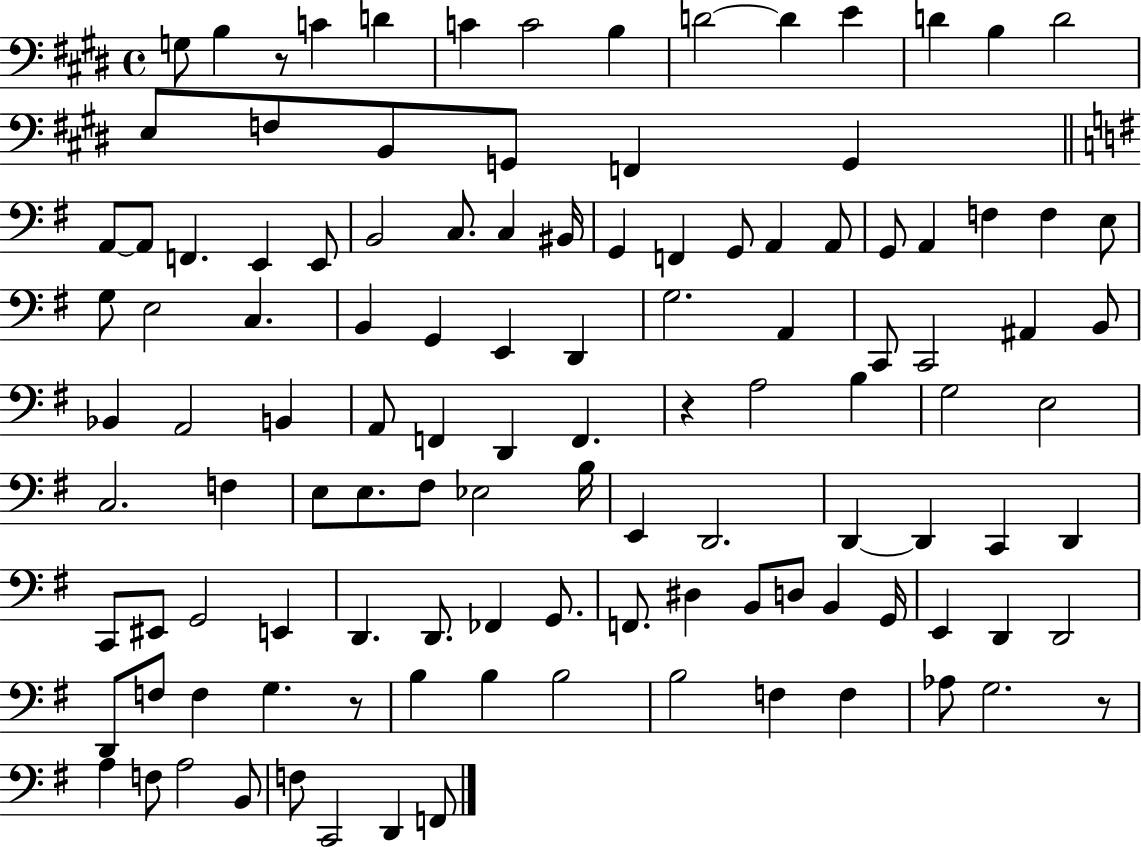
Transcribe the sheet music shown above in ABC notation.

X:1
T:
M:C
L:1/8
K:E clef=bass
=G, B,2 z =C2 =D2 | =C2 =C4 B,2 | =D4- =D2 E2 | =D2 B,2 =D4 |
E, =F, B,, =G,, =F,,2 =G,,2 ||
K:Em clef=bass
A,,- A,, =F,,3 E,,2 E,, | B,,4 C,3/2 C,2 ^B,,/2 | G,,2 =F,,2 G,, A,,2 A,, | G,, A,,2 =F,2 =F,2 E, |
G, E,4 C,3 | B,,2 G,,2 E,,2 D,,2 | G,6 A,,2 | C,, C,,4 ^A,,2 B,, |
_B,,2 A,,4 =B,,2 | A,, =F,,2 D,,2 =F,,3 | z2 A,4 B,2 | G,4 E,4 |
C,6 =F,2 | E, E,3/2 F, _E,4 B,/2 | E,,2 D,,6 | D,,2- D,,2 C,,2 D,,2 |
C,, ^E,, G,,4 =E,,2 | D,,3 D,,3/2 _F,,2 G,,3/2 | =F,,3/2 ^D,2 B,, =D, B,,2 G,,/2 | E,,2 D,,2 D,,4 |
D,, =F, =F,2 G,3 z | B,2 B,2 B,4 | B,4 =F,2 =F,2 | _A, G,6 z |
A,2 =F, A,4 B,, | =F, C,,4 D,,2 =F,, |]